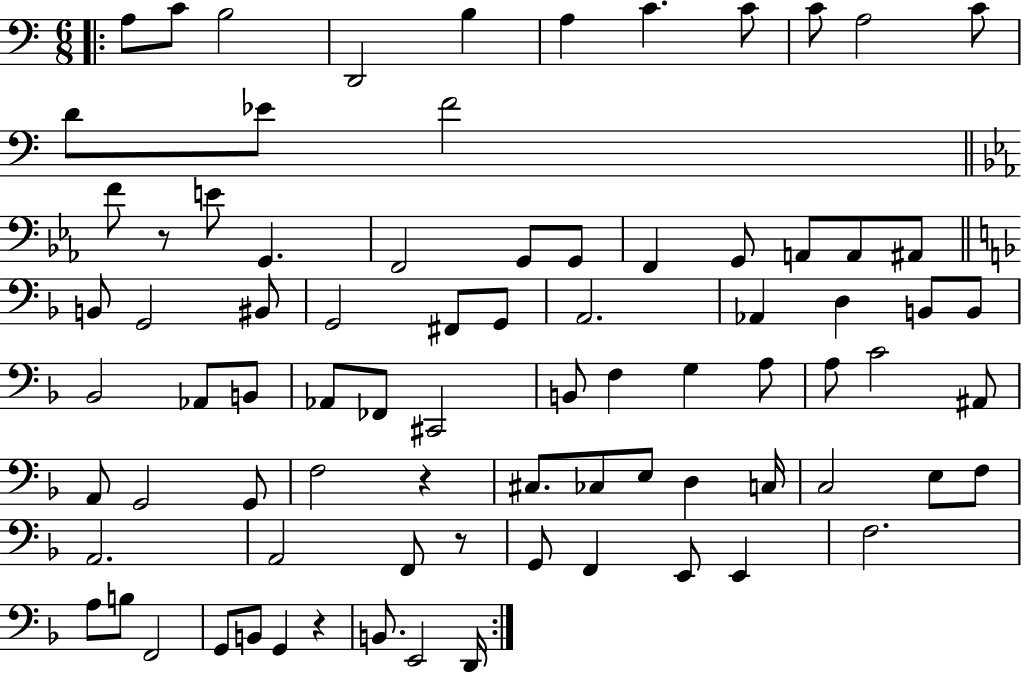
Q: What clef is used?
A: bass